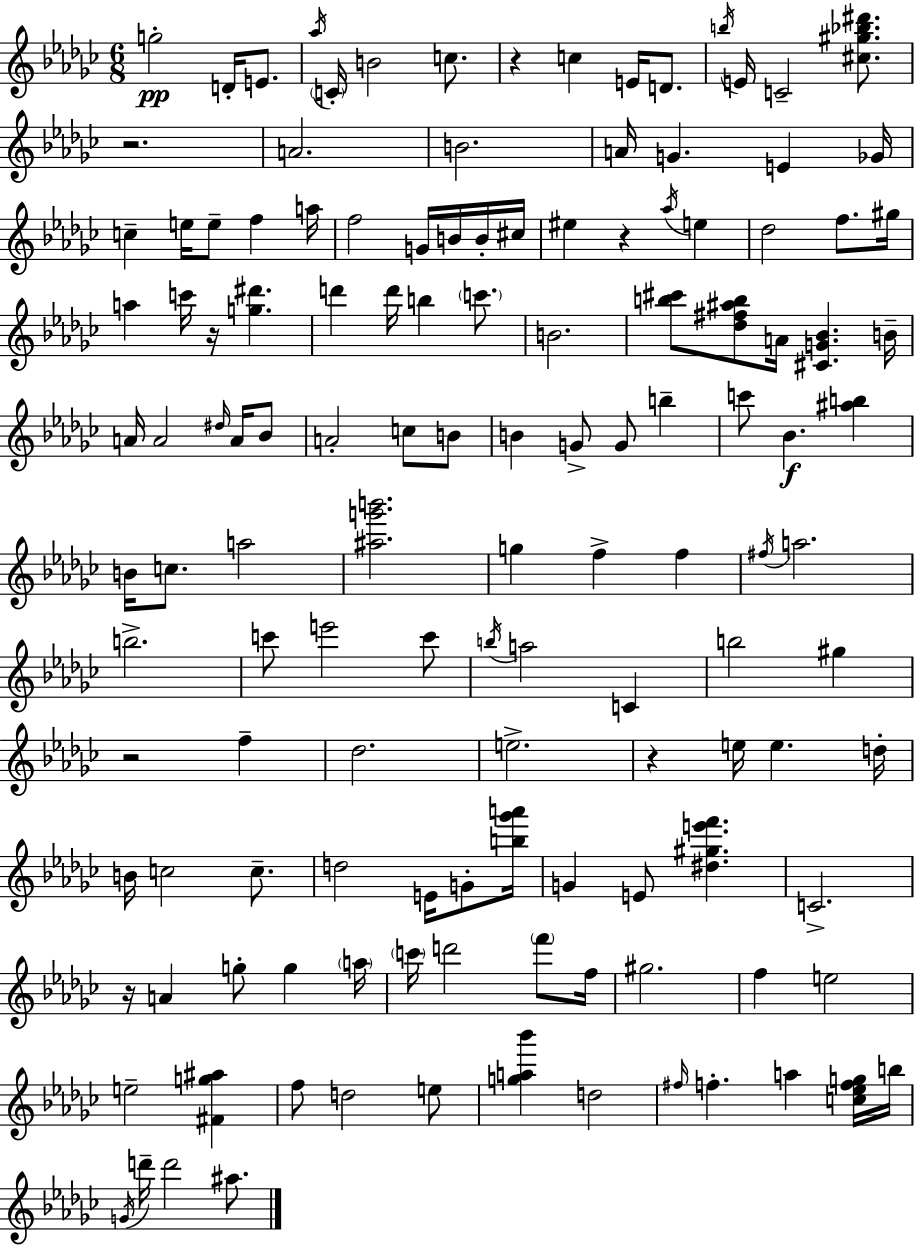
{
  \clef treble
  \numericTimeSignature
  \time 6/8
  \key ees \minor
  g''2-.\pp d'16-. e'8. | \acciaccatura { aes''16 } \parenthesize c'16-. b'2 c''8. | r4 c''4 e'16 d'8. | \acciaccatura { b''16 } e'16 c'2-- <cis'' gis'' bes'' dis'''>8. | \break r2. | a'2. | b'2. | a'16 g'4. e'4 ges'16 | \break c''4-- e''16 e''8-- f''4 a''16 | f''2 g'16 b'16 b'16-. cis''16 | eis''4 r4 \acciaccatura { aes''16 } e''4 | des''2 f''8. gis''16 | \break a''4 c'''16 r16 <g'' dis'''>4. | d'''4 d'''16 b''4 \parenthesize c'''8. | b'2. | <b'' cis'''>8 <des'' fis'' ais'' b''>8 a'16 <cis' g' bes'>4. b'16-- | \break a'16 a'2 \grace { dis''16 } a'16 bes'8 | a'2-. c''8 b'8 | b'4 g'8-> g'8 b''4-- | c'''8 bes'4.\f <ais'' b''>4 | \break b'16 c''8. a''2 | <ais'' g''' b'''>2. | g''4 f''4-> f''4 | \acciaccatura { fis''16 } a''2. | \break b''2.-> | c'''8 e'''2 c'''8 | \acciaccatura { b''16 } a''2 c'4 | b''2 gis''4 | \break r2 f''4-- | des''2. | e''2.-> | r4 e''16 e''4. d''16-. | \break b'16 c''2 c''8.-- | d''2 e'16 g'8-. <b'' ges''' a'''>16 | g'4 e'8 <dis'' gis'' e''' f'''>4. | c'2.-> | \break r16 a'4 g''8-. g''4 \parenthesize a''16 | \parenthesize c'''16 d'''2 \parenthesize f'''8 f''16 | gis''2. | f''4 e''2 | \break e''2-- <fis' g'' ais''>4 | f''8 d''2 e''8 | <g'' a'' bes'''>4 d''2 | \grace { fis''16 } f''4.-. a''4 <c'' ees'' f'' g''>16 b''16 | \break \acciaccatura { g'16 } d'''16-- d'''2 ais''8. | \bar "|."
}